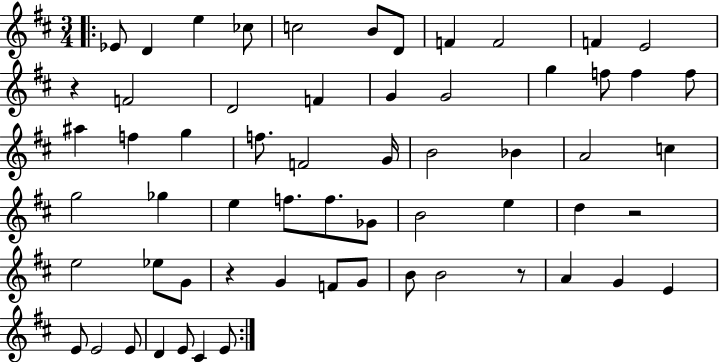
X:1
T:
M:3/4
L:1/8
K:D
|: _E D2 =e2 _c | =c4 B D | =F2 =F4 | =F2 E4 |
z2 =F4 | D4 =F2 | G2 G4 | g2 =f =f2 =f |
^a2 =f2 g2 | =f3/2 =F4 G/2 | B4 _B2 | A4 =c2 |
g4 _g2 | e2 =f3/2 =f3/2 _G | B4 e2 | d2 z4 |
e4 _e G | z2 G2 =F G | B B4 z | A2 G2 E2 |
E E4 E | D2 E C2 E :|